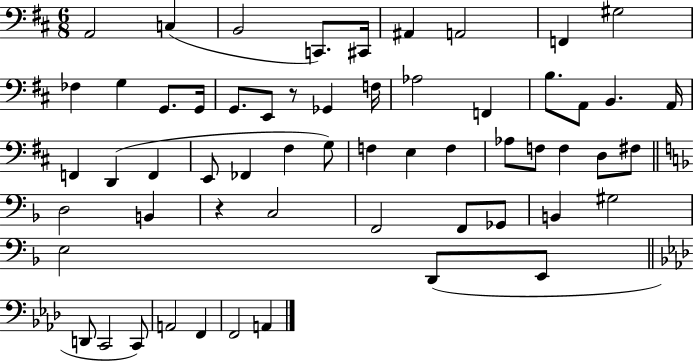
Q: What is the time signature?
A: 6/8